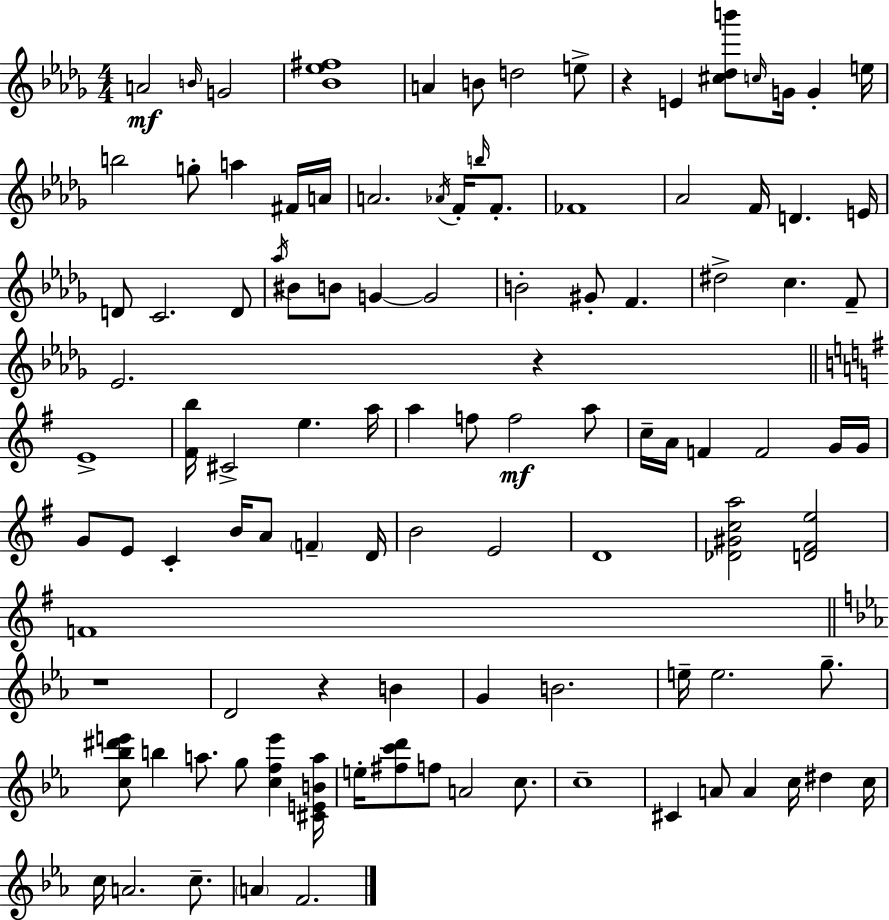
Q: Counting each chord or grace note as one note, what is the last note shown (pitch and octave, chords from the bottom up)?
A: F4